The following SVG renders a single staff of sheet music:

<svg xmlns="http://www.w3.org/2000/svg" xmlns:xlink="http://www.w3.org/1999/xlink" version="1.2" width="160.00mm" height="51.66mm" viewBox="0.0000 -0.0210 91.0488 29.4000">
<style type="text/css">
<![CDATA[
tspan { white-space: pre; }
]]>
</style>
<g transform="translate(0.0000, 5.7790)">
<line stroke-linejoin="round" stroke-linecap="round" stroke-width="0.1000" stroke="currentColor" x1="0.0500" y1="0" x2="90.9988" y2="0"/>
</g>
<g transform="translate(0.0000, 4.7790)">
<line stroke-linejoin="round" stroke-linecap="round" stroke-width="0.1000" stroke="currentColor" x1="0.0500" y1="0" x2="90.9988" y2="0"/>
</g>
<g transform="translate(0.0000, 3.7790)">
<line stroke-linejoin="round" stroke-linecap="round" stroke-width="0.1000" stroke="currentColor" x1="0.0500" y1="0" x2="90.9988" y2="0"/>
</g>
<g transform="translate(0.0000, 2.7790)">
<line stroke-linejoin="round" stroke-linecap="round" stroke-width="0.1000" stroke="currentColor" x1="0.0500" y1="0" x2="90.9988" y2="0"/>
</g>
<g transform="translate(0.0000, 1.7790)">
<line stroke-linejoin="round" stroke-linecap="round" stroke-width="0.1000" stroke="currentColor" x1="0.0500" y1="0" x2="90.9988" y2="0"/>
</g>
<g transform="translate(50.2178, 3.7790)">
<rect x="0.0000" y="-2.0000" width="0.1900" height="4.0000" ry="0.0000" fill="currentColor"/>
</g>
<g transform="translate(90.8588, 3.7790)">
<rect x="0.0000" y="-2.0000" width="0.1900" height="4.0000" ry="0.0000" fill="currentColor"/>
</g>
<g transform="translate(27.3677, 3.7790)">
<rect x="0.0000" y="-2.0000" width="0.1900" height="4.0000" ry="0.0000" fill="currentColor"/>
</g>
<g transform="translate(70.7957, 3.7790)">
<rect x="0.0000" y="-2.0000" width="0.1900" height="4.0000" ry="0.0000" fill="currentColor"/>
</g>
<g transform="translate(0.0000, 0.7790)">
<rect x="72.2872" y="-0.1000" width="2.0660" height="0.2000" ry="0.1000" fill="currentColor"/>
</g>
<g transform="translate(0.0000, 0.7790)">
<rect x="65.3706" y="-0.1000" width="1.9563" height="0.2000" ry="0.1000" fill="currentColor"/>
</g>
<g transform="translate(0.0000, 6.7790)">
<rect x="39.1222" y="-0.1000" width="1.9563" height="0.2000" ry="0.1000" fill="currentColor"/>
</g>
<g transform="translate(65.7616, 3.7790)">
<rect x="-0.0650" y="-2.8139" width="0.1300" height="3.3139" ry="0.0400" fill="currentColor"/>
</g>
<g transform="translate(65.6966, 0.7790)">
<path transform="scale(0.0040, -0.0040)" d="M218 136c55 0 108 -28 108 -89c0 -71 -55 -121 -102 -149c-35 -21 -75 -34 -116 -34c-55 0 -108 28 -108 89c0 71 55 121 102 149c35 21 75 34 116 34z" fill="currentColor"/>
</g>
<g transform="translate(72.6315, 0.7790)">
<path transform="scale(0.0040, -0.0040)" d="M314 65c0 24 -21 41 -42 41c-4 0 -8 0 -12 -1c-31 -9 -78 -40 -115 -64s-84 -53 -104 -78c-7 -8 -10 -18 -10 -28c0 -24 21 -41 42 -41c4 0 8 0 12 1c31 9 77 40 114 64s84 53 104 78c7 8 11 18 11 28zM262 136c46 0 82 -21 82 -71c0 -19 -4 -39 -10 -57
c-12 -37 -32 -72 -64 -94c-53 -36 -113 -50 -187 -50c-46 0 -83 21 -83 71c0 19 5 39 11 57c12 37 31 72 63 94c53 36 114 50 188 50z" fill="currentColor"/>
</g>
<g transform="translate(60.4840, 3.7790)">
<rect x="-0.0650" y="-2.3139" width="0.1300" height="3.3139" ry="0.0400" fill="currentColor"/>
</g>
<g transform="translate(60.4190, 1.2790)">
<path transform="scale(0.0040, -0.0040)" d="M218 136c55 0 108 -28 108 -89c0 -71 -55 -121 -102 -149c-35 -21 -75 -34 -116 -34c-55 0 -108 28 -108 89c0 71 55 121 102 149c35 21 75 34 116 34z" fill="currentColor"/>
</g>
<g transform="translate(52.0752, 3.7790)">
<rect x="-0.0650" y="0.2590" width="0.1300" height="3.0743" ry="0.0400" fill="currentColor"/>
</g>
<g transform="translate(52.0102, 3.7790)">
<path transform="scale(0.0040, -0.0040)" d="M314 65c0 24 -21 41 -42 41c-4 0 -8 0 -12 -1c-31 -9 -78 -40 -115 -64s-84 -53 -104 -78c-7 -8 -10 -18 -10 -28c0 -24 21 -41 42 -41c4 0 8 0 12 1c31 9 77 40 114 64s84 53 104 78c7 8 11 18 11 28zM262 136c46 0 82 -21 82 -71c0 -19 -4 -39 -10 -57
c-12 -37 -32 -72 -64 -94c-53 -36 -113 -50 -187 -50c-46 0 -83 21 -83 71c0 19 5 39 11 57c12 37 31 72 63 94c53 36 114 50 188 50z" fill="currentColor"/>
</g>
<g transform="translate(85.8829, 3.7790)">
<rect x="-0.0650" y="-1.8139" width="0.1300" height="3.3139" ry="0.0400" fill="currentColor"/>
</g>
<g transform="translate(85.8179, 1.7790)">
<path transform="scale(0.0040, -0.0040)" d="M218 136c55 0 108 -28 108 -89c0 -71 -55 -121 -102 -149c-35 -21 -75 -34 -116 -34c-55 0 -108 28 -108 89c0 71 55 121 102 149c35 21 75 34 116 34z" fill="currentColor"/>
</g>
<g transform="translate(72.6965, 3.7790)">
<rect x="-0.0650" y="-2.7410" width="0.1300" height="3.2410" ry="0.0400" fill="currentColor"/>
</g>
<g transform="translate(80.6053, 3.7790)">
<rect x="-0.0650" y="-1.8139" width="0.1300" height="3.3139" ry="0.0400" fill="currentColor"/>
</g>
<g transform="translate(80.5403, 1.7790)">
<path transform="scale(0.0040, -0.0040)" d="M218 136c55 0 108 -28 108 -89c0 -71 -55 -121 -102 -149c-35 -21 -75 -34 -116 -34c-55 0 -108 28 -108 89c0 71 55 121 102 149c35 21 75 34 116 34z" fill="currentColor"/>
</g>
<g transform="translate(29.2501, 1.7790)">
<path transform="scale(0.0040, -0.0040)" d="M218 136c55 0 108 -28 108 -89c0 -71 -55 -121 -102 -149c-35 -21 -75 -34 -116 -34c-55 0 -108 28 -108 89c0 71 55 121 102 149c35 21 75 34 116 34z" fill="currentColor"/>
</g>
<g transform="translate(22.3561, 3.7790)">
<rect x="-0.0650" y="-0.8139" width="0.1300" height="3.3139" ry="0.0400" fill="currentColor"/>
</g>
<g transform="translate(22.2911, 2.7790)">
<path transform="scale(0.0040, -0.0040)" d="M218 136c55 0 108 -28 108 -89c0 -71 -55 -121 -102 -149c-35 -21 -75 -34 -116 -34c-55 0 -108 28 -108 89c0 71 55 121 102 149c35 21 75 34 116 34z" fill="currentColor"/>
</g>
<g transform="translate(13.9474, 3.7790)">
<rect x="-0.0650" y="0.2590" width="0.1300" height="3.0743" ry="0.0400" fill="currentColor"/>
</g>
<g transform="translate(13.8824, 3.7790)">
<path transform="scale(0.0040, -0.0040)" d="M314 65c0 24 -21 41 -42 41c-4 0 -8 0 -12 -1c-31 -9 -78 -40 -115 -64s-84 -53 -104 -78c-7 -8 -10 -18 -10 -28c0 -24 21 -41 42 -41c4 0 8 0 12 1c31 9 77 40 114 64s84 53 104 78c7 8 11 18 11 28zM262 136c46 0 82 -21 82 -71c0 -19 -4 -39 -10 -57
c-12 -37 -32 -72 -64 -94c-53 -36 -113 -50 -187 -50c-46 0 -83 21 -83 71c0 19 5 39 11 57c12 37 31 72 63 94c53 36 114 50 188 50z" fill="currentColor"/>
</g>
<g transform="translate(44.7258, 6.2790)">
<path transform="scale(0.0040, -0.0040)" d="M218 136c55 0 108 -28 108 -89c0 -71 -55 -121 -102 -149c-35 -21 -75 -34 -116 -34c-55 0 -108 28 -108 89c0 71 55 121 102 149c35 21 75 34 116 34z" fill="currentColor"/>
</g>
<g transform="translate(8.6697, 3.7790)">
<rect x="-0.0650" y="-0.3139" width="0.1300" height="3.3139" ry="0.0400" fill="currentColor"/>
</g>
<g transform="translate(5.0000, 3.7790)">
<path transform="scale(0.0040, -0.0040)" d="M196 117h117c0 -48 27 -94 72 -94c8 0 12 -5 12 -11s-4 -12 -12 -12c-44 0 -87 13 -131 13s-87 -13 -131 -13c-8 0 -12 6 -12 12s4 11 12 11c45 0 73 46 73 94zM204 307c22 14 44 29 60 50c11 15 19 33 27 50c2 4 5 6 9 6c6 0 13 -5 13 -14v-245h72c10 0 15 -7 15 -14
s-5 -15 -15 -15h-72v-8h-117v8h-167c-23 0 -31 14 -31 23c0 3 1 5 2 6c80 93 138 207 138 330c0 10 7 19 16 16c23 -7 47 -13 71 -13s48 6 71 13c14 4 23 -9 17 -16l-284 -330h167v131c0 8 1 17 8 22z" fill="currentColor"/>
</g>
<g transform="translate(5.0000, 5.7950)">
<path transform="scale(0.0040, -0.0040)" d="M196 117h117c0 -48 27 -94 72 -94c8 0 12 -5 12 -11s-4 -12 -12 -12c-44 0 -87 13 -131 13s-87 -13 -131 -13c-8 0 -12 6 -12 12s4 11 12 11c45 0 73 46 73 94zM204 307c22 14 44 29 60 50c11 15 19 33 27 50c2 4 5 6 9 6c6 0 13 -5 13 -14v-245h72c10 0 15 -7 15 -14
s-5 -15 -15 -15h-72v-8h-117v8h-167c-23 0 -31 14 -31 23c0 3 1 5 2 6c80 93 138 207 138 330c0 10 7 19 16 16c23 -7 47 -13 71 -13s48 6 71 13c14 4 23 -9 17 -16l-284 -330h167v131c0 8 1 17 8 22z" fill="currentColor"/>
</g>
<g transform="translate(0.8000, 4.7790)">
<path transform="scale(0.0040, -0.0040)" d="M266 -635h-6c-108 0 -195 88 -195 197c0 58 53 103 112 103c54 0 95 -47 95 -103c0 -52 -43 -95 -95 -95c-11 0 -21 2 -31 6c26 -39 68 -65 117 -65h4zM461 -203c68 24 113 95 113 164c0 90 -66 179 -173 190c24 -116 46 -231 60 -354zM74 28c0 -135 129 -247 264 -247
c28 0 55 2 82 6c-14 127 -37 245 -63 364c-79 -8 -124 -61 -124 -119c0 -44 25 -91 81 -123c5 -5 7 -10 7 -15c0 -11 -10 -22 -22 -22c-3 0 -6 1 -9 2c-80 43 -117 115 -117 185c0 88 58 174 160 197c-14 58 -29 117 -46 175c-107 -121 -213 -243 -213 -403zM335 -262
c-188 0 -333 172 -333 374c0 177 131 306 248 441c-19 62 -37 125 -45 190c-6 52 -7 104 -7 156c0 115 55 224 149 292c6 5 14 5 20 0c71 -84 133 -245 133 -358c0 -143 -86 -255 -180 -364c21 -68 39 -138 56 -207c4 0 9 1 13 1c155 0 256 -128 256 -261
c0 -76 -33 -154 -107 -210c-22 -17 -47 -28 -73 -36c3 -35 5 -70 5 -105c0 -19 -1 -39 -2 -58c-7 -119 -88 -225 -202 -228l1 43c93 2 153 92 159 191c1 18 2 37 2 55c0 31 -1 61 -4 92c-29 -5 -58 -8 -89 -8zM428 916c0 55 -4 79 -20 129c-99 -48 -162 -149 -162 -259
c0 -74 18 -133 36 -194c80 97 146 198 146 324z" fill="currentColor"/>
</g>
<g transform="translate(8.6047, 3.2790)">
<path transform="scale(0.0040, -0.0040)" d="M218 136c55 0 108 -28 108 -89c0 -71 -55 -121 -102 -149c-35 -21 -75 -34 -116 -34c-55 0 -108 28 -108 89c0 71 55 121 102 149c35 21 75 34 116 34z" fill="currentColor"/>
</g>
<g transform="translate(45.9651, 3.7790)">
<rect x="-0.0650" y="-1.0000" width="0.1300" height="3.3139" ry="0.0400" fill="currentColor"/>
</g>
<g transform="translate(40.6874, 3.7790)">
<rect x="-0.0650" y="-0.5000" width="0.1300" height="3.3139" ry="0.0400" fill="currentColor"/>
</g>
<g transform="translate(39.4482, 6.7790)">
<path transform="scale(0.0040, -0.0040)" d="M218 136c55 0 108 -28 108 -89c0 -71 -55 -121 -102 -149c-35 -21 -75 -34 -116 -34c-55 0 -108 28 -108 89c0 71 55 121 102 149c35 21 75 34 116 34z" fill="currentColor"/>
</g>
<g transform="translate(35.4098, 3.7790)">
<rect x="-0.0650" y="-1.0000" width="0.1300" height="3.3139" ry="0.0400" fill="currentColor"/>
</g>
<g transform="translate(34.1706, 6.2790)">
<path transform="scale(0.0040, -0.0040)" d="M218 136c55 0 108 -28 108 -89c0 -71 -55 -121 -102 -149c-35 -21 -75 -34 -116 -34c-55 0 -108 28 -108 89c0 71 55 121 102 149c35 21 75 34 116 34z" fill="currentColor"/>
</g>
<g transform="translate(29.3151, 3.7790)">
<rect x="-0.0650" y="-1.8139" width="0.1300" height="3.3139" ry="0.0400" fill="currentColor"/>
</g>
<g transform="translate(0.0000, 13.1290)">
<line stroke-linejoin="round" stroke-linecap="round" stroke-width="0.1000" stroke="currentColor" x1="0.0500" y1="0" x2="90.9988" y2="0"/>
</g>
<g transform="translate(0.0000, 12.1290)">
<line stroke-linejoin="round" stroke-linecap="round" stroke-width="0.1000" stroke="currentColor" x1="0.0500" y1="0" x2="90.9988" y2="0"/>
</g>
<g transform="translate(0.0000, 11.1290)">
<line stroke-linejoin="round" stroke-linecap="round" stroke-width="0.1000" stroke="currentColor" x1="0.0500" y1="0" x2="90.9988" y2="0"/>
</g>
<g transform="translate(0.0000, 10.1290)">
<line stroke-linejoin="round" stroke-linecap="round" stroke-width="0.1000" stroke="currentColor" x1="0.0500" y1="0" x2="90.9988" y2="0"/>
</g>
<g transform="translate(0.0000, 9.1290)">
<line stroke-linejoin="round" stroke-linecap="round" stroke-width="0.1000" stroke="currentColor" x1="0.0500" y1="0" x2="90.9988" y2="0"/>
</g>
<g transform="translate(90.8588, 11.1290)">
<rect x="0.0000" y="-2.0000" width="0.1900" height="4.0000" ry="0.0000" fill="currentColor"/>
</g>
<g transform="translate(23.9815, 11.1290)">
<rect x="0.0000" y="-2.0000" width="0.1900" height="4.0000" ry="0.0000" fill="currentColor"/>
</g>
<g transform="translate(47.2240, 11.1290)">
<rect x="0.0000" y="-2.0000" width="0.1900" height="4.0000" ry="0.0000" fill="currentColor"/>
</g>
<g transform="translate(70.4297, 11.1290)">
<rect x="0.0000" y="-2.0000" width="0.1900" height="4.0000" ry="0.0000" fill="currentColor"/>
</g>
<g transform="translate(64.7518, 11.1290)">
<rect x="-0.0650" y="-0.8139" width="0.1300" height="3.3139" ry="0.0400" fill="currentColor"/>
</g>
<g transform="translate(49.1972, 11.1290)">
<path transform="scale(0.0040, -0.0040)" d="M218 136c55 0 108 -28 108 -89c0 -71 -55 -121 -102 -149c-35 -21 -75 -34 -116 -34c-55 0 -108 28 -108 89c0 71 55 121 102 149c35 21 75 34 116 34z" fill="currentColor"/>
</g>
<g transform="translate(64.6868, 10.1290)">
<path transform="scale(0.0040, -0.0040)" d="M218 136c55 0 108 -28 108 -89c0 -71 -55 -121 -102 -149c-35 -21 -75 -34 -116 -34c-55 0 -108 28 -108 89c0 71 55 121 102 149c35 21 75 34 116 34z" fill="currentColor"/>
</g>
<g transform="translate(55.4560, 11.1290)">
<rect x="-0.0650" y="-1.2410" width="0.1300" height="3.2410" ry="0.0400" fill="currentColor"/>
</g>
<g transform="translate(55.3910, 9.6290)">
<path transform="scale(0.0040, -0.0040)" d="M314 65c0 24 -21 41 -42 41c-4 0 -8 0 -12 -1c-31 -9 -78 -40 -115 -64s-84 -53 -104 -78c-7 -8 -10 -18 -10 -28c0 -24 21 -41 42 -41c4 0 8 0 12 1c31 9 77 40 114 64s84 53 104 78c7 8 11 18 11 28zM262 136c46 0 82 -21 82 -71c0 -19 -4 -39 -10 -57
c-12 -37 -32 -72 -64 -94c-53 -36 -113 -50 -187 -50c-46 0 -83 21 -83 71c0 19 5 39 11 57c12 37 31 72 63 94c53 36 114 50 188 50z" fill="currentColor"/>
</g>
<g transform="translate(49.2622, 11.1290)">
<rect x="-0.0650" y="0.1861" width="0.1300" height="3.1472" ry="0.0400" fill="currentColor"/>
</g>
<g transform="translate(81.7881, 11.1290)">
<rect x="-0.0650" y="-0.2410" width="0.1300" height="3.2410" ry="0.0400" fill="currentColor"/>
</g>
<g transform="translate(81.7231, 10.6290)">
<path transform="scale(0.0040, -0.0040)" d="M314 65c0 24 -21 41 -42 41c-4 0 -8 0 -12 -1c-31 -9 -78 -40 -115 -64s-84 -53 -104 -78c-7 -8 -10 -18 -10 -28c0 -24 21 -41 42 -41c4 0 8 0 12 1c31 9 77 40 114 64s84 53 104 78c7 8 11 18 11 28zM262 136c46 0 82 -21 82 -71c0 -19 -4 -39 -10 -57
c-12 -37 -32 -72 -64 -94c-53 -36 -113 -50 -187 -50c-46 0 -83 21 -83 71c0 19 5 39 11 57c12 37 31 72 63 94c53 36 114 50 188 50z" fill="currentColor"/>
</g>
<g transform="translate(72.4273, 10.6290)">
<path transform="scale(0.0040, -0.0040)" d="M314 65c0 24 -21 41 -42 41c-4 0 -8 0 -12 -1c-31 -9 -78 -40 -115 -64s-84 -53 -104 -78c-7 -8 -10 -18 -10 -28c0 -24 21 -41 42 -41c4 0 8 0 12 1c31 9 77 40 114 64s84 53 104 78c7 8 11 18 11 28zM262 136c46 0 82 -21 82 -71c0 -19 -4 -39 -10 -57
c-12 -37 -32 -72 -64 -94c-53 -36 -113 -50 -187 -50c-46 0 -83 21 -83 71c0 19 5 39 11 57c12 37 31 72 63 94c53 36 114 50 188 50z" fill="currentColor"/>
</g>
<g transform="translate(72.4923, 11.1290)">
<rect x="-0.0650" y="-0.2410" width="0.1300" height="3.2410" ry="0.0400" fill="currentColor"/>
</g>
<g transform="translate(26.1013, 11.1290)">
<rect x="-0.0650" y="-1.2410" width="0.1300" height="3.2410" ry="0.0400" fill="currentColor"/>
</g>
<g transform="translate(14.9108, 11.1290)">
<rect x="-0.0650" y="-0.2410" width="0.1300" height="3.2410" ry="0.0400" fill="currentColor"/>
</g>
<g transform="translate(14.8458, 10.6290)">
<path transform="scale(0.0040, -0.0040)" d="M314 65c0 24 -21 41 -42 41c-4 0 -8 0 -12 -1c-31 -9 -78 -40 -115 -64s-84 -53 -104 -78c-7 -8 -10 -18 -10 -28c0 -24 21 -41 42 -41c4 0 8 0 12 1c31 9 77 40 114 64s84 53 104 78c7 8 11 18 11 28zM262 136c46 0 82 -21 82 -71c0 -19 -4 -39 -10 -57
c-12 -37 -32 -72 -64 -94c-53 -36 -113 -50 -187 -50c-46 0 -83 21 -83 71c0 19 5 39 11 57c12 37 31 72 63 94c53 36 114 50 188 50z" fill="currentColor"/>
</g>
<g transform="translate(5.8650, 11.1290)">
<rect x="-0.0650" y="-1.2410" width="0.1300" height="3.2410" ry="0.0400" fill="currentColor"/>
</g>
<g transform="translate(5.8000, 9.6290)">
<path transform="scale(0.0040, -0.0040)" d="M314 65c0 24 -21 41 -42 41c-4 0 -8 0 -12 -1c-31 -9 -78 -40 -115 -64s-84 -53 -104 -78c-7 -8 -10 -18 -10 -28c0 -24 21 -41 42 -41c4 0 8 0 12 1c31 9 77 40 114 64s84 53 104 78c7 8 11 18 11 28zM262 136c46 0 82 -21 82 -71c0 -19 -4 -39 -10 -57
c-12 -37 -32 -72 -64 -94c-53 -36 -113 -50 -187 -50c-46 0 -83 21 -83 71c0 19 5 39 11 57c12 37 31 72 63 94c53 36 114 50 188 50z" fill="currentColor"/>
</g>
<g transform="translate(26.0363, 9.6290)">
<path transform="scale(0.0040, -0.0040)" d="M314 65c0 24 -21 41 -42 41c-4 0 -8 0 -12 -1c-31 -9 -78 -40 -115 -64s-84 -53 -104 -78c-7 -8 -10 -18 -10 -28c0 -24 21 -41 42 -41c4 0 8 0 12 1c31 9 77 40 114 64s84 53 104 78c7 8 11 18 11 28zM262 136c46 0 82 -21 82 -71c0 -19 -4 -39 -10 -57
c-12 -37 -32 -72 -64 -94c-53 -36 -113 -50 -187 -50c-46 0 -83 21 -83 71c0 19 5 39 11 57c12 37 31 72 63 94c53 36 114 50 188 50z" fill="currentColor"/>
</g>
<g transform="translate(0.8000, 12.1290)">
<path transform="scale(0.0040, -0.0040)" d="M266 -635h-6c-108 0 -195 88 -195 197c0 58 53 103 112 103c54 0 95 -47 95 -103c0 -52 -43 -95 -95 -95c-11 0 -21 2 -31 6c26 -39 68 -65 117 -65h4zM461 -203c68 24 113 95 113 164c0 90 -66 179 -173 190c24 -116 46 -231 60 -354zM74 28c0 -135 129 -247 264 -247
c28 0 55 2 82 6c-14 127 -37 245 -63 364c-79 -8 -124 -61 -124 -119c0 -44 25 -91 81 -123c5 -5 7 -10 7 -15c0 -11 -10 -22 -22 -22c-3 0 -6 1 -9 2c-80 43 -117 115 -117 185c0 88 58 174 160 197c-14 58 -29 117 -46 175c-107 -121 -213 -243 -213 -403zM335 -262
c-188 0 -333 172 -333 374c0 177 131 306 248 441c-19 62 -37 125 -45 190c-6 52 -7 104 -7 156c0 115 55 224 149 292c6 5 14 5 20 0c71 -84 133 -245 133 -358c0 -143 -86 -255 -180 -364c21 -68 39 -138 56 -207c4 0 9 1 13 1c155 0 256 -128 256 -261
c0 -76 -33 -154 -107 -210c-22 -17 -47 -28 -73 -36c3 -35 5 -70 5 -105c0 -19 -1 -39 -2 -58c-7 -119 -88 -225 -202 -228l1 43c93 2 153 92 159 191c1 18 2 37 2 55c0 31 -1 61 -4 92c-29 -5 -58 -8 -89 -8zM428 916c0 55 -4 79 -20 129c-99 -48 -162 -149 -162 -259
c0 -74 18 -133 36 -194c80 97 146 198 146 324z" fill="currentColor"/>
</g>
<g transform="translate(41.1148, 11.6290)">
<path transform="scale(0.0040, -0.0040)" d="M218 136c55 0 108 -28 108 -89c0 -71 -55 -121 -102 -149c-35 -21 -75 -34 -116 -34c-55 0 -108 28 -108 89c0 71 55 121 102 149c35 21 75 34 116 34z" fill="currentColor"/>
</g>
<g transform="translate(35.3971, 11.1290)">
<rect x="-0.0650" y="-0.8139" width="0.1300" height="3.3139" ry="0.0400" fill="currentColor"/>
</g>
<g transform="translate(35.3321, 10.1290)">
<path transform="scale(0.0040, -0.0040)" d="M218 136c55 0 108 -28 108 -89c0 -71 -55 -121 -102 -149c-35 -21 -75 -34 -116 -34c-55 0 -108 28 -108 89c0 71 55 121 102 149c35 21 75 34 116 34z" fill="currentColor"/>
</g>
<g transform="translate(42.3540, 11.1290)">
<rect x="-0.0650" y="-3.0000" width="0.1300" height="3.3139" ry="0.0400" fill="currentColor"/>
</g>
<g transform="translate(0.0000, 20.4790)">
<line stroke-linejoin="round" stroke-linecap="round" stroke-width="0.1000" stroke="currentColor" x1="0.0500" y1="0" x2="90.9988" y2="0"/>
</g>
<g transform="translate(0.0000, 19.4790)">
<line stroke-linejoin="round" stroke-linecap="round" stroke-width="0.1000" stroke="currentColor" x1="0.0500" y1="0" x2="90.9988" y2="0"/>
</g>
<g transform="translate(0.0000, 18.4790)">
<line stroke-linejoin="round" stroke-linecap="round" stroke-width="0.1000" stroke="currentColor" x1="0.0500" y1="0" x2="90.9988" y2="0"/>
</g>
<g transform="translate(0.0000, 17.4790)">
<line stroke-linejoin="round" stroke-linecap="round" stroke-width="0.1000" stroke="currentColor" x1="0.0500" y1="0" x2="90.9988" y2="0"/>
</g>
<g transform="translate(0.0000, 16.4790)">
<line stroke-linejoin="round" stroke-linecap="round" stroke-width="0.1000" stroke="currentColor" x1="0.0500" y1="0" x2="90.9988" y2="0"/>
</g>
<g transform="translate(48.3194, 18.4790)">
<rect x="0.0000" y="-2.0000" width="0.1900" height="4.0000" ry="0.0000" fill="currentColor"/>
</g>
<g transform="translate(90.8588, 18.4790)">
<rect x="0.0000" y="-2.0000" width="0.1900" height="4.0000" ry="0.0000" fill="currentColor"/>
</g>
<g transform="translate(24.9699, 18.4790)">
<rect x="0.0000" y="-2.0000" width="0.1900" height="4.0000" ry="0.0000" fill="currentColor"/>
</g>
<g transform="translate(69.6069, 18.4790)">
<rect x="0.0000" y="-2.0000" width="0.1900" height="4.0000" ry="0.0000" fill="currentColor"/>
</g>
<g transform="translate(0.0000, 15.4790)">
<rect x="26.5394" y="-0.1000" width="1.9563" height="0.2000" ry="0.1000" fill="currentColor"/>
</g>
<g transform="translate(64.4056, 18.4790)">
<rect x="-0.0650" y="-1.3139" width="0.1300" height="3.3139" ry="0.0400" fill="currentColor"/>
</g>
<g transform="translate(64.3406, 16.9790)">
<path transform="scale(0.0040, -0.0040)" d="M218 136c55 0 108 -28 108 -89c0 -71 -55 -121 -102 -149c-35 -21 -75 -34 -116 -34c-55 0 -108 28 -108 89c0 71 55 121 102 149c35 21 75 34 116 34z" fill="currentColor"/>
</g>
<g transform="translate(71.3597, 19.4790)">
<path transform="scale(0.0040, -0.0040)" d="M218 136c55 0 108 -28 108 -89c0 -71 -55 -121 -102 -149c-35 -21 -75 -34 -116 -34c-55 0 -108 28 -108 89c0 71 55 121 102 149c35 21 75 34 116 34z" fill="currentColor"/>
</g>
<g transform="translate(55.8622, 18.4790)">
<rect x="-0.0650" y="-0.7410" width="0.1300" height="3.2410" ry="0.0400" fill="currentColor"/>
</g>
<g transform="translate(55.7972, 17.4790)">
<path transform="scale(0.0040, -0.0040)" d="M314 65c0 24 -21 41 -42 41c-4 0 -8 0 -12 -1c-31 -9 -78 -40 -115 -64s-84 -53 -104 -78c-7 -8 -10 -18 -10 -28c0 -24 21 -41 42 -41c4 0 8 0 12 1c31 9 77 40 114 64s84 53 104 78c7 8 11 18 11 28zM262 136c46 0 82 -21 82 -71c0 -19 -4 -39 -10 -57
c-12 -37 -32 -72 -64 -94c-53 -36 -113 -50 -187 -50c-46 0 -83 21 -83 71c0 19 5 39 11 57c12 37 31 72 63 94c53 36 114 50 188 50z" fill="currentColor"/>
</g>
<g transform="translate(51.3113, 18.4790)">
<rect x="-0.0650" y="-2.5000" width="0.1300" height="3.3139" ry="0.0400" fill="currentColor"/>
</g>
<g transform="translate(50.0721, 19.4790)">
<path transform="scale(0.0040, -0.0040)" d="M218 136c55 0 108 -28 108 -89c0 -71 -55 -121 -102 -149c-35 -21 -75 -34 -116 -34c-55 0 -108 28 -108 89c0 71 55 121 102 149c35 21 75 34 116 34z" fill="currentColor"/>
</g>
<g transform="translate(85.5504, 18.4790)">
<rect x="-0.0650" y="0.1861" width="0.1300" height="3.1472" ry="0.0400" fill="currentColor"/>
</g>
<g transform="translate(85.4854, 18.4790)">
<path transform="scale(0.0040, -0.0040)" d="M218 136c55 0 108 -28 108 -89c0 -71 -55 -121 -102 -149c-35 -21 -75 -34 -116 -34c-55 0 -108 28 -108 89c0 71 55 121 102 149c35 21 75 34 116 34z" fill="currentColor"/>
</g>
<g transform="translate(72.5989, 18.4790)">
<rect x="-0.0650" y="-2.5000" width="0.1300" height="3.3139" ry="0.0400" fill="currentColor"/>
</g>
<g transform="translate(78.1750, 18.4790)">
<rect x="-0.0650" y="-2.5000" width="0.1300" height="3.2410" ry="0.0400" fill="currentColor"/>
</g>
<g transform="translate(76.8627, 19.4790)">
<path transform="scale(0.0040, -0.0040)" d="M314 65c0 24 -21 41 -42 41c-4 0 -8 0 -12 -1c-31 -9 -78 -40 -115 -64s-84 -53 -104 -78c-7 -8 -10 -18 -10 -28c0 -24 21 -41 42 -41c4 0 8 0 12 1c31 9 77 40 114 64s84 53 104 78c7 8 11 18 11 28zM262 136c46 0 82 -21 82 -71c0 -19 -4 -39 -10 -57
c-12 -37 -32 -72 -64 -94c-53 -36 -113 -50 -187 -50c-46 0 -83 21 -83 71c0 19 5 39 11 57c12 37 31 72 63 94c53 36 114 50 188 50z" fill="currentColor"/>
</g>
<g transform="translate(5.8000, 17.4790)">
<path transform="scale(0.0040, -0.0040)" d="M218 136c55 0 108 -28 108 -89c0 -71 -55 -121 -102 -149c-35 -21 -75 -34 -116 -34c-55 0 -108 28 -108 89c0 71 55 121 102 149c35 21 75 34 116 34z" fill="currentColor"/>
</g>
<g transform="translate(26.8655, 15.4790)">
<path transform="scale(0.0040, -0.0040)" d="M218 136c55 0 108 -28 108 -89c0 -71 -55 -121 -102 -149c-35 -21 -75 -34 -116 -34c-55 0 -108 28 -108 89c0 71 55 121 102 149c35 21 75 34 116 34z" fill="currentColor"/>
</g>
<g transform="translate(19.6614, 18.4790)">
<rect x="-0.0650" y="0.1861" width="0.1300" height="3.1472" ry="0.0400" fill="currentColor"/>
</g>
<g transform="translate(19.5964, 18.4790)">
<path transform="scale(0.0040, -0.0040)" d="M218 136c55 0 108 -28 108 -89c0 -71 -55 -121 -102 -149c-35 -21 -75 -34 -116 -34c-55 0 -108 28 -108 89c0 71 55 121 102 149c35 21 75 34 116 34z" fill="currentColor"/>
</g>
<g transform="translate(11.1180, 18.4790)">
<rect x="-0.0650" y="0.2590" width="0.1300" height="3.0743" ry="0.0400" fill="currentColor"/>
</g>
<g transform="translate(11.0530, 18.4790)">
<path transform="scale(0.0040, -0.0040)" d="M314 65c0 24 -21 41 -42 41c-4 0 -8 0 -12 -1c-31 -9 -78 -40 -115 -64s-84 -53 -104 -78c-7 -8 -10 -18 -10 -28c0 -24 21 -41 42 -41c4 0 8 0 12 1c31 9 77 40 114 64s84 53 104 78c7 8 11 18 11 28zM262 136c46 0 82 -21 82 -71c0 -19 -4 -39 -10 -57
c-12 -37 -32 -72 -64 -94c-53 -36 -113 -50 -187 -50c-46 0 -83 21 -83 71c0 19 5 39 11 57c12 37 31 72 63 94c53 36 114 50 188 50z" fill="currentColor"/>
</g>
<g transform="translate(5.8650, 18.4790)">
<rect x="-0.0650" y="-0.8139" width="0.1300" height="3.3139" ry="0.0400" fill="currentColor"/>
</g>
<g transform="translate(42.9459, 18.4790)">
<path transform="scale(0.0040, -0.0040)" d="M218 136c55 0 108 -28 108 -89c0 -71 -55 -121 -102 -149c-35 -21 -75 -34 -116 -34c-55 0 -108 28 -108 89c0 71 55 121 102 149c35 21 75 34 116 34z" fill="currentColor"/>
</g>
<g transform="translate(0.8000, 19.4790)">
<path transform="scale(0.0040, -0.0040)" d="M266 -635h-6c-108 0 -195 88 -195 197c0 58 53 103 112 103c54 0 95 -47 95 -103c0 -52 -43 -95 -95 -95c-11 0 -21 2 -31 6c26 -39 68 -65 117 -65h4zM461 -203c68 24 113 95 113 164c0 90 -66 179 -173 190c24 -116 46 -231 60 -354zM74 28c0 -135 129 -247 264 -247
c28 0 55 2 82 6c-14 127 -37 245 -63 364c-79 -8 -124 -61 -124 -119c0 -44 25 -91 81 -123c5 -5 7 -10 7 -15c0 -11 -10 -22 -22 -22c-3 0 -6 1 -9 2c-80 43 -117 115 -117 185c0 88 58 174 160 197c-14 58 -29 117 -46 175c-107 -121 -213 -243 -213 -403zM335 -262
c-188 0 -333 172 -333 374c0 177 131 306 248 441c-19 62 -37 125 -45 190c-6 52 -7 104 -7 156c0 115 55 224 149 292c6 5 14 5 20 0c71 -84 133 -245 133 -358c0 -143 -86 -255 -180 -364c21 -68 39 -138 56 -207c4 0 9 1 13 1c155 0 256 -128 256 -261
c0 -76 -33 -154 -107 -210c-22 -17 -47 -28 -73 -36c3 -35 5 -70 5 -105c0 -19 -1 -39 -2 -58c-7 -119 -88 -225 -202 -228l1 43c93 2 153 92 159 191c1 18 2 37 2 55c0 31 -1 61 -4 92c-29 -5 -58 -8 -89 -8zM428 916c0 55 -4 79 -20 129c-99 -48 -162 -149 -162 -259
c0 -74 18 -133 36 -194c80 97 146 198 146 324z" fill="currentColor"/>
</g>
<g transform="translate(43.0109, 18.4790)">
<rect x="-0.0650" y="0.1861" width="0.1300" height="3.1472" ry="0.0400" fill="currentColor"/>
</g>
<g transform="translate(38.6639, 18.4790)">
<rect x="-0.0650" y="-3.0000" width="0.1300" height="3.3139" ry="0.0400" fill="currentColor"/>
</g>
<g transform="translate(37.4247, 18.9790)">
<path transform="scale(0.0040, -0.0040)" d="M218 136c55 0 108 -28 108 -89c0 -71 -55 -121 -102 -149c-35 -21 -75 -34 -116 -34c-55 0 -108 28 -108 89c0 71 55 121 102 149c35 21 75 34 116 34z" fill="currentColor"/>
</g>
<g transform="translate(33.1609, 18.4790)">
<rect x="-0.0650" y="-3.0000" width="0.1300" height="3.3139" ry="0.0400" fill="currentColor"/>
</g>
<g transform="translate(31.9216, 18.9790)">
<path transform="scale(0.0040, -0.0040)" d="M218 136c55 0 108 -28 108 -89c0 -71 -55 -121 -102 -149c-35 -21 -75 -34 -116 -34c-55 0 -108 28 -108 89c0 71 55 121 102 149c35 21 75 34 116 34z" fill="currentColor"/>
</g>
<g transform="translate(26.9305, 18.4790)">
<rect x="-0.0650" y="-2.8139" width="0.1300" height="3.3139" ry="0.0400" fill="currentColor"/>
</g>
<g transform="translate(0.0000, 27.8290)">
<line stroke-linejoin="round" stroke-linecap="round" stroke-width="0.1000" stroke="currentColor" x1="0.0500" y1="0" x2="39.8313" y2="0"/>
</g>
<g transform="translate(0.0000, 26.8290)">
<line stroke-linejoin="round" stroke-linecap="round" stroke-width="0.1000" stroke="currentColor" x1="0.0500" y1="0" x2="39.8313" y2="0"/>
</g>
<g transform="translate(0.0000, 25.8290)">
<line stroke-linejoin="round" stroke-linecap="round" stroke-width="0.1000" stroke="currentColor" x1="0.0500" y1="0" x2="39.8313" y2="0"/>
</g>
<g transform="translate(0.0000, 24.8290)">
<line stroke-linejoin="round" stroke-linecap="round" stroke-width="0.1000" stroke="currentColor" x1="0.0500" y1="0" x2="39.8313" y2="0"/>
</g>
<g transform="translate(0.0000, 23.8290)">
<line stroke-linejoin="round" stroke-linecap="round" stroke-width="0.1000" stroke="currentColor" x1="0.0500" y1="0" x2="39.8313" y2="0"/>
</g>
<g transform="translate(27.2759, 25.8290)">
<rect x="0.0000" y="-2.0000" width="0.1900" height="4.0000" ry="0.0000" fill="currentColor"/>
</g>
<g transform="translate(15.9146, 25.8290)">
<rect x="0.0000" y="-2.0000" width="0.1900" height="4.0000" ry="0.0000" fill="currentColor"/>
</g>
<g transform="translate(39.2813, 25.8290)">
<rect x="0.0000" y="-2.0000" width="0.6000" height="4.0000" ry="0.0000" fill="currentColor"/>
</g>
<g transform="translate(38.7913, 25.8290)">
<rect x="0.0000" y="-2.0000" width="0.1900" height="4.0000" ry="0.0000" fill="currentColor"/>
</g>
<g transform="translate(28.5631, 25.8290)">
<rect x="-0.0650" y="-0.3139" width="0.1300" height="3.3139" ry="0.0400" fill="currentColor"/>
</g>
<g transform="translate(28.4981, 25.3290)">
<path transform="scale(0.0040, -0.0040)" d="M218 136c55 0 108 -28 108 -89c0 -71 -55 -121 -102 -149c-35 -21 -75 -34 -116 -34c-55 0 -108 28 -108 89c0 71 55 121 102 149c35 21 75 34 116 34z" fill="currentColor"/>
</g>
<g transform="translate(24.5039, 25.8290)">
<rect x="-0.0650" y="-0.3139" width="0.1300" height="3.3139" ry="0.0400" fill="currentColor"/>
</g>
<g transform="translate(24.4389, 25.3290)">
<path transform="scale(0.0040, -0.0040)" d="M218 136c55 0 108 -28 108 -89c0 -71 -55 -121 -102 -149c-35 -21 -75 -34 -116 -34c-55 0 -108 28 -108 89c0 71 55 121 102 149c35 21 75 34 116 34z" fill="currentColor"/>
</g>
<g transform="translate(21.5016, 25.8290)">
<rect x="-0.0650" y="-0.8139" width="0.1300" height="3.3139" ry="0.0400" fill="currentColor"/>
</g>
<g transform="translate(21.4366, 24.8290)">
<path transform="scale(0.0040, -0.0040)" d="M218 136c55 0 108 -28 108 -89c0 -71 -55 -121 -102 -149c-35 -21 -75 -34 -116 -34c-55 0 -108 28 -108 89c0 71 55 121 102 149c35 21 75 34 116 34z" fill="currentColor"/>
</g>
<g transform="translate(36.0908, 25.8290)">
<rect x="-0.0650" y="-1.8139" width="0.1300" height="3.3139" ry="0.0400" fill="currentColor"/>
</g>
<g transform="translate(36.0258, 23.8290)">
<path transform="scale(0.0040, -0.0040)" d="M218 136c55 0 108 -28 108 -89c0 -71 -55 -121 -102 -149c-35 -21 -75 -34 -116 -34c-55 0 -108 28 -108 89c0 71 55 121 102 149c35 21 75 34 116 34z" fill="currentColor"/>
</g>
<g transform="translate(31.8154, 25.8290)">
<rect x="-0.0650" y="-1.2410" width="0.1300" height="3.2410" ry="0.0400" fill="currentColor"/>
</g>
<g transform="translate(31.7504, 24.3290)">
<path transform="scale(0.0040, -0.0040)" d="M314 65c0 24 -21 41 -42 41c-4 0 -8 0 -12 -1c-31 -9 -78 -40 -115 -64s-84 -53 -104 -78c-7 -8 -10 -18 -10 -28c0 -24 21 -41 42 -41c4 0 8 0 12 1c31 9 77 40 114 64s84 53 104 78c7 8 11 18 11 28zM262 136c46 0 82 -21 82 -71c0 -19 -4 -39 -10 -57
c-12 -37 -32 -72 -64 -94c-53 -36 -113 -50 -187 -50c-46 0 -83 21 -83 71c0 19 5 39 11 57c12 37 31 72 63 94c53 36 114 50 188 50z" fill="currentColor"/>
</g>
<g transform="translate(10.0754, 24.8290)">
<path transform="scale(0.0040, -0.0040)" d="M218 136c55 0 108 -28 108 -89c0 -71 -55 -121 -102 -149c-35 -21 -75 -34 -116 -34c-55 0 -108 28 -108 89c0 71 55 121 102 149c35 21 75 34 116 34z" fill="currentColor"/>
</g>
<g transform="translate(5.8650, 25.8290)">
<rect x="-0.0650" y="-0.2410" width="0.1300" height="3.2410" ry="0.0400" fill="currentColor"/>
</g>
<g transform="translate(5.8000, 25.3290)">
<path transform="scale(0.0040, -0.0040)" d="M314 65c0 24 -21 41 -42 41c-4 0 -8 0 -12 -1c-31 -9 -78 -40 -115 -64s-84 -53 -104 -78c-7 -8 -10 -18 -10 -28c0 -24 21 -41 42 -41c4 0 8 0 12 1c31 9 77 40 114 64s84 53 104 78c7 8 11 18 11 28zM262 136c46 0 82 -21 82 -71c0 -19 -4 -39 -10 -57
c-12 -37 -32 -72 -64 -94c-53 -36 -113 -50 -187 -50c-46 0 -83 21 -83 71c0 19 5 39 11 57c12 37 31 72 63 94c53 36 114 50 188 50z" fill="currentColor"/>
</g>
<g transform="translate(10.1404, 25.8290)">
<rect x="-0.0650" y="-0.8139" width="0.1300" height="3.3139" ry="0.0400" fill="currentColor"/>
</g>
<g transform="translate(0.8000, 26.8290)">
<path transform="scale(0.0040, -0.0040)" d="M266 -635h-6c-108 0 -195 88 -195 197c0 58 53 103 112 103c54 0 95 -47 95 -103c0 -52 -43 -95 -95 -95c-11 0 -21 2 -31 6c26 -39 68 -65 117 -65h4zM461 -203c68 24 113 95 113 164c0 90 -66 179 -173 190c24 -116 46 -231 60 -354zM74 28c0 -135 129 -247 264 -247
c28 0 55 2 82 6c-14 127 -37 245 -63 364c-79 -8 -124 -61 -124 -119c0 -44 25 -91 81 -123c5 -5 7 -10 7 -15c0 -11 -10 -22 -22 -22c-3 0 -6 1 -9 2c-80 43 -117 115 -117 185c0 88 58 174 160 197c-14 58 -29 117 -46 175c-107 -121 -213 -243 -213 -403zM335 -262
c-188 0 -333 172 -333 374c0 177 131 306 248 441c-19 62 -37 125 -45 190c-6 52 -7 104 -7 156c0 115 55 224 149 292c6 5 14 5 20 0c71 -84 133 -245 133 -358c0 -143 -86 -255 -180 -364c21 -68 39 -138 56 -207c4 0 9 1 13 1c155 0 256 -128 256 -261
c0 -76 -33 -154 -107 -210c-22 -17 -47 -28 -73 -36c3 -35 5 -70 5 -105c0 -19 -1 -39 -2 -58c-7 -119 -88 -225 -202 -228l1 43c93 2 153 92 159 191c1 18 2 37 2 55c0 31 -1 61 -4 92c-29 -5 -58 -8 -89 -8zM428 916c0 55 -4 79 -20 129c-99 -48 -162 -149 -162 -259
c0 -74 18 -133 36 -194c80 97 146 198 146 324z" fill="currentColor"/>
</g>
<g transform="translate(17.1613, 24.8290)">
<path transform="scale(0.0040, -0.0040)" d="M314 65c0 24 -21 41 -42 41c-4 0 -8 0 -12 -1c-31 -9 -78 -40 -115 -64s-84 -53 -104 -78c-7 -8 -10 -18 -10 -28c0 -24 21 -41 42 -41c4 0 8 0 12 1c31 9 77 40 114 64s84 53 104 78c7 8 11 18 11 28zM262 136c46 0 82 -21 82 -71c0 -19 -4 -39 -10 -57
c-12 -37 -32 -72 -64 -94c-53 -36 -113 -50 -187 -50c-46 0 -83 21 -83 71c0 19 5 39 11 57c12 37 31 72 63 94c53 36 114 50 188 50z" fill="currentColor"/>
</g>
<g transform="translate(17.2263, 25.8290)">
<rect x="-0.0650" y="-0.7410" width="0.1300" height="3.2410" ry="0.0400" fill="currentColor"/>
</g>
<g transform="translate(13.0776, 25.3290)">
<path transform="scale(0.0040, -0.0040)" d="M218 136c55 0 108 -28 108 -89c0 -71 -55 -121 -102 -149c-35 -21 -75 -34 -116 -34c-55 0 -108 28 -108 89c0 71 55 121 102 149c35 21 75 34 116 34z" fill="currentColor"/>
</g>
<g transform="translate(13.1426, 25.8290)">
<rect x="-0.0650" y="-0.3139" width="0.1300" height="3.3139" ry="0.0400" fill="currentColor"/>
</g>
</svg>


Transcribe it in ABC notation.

X:1
T:
M:4/4
L:1/8
K:C
c2 B4 d2 | f2 D2 C2 D2 | B4 g2 a2 | a4 f2 f2 |
e4 c4 | e4 d2 A2 | B2 e4 d2 | c4 c4 |
d2 B4 B2 | a2 A2 A2 B2 | G2 d4 e2 | G2 G4 B2 |
c4 d2 c2 | d4 d2 c2 | c2 e4 f2 |]